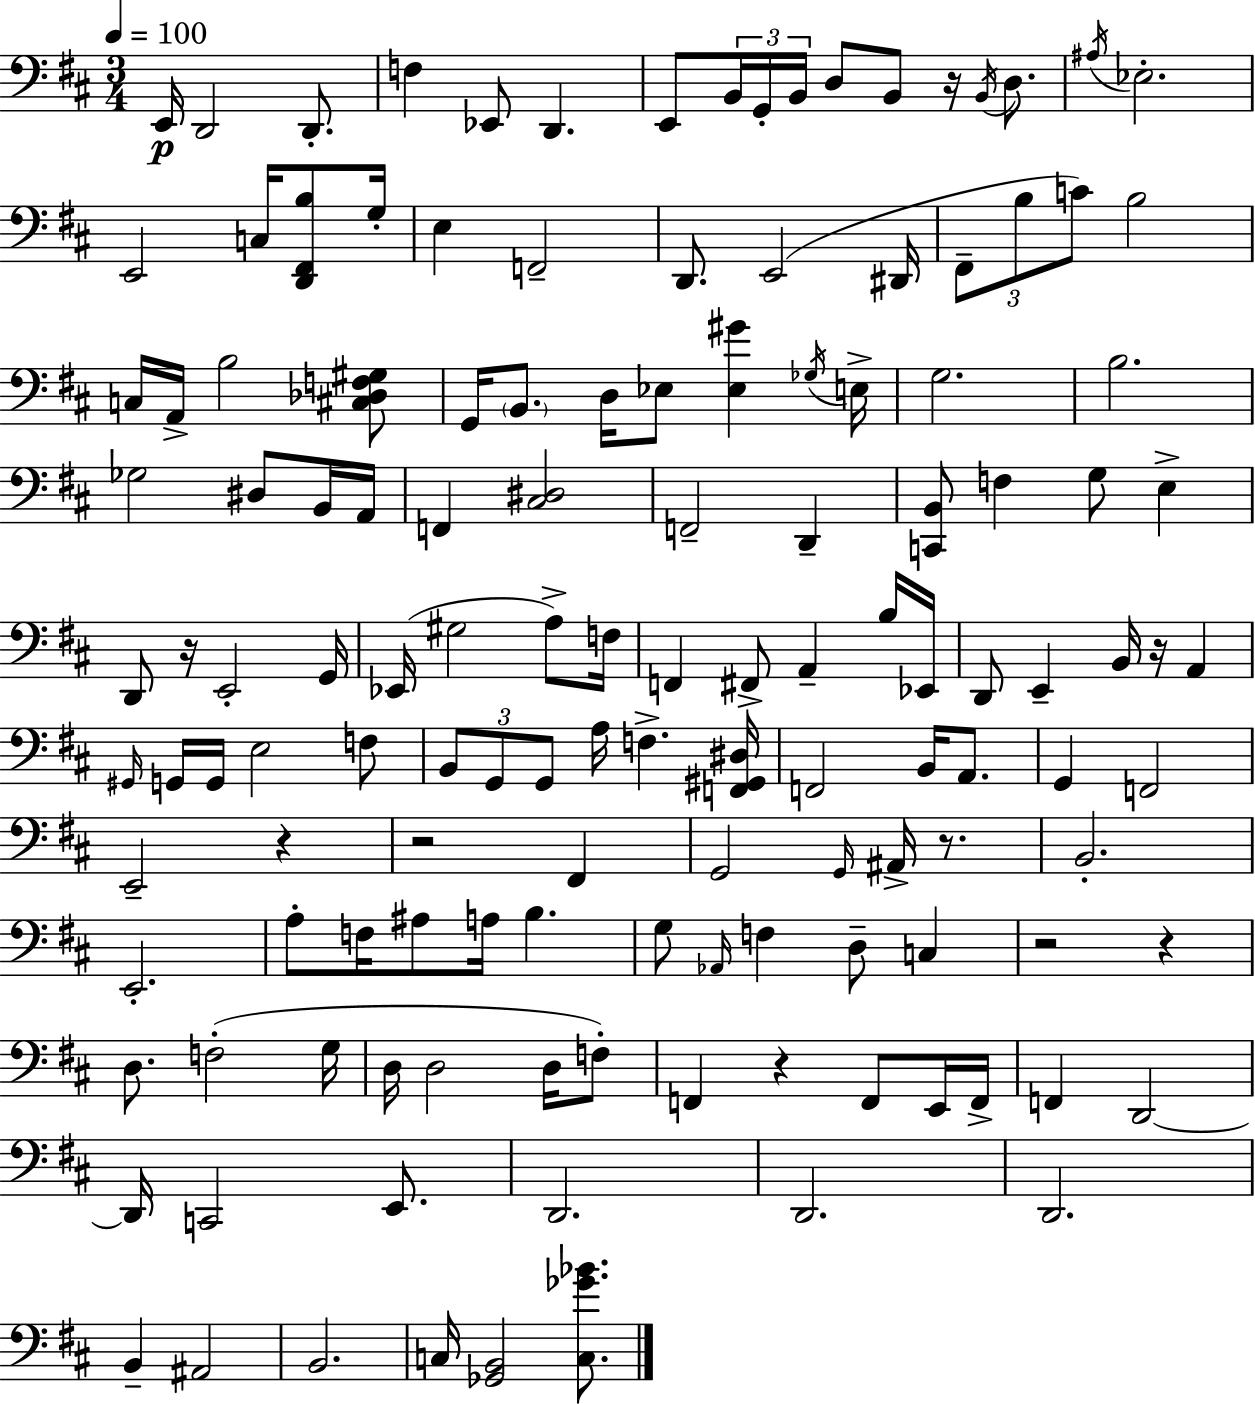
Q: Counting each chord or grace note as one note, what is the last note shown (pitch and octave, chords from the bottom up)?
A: [C3,Gb4,Bb4]